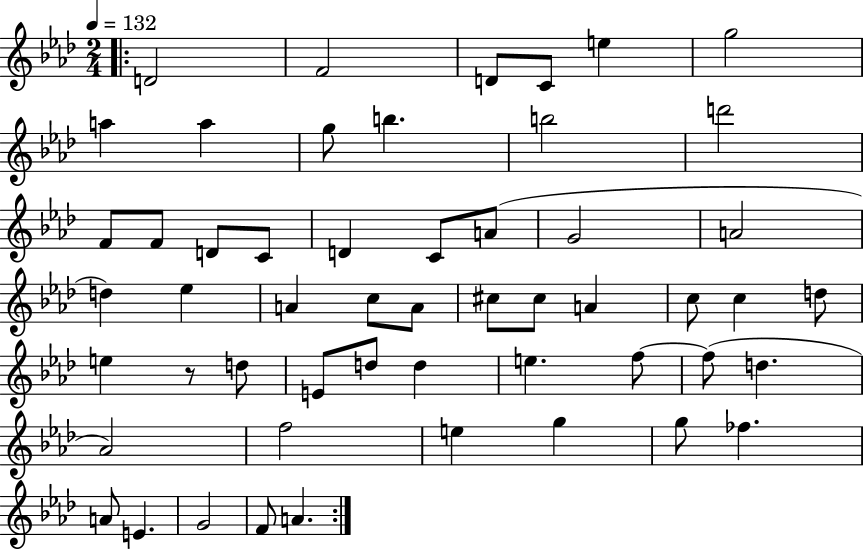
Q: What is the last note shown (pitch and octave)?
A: A4